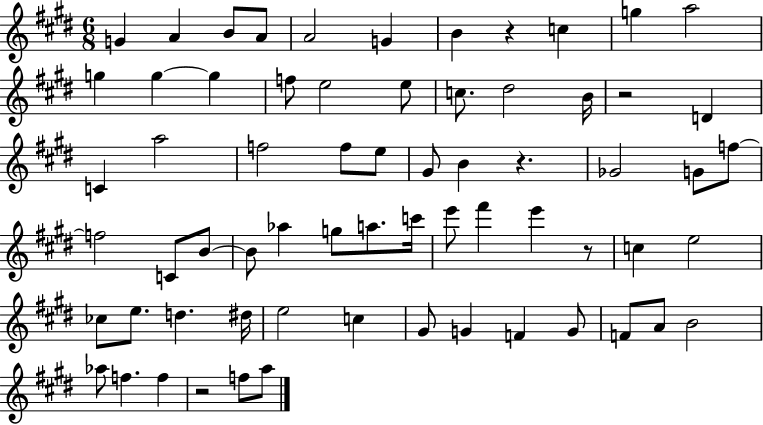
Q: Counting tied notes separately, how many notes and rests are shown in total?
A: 66